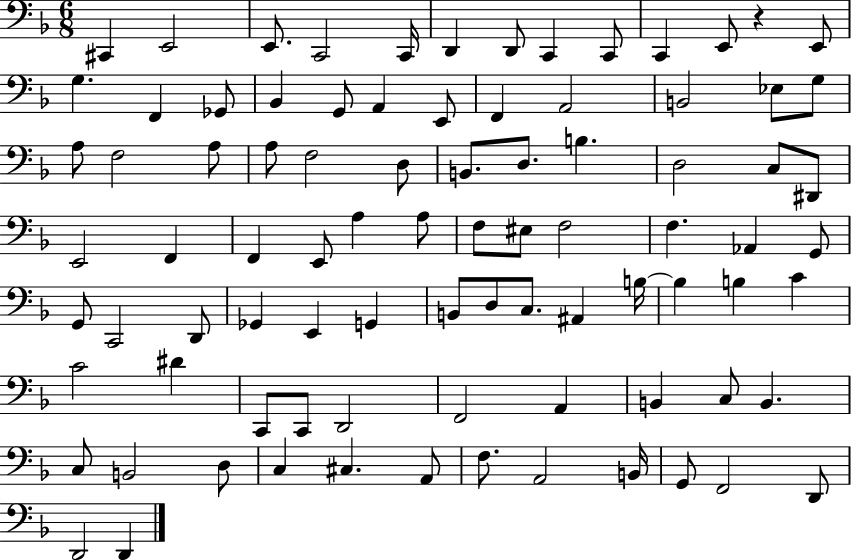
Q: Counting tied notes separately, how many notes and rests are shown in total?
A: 87